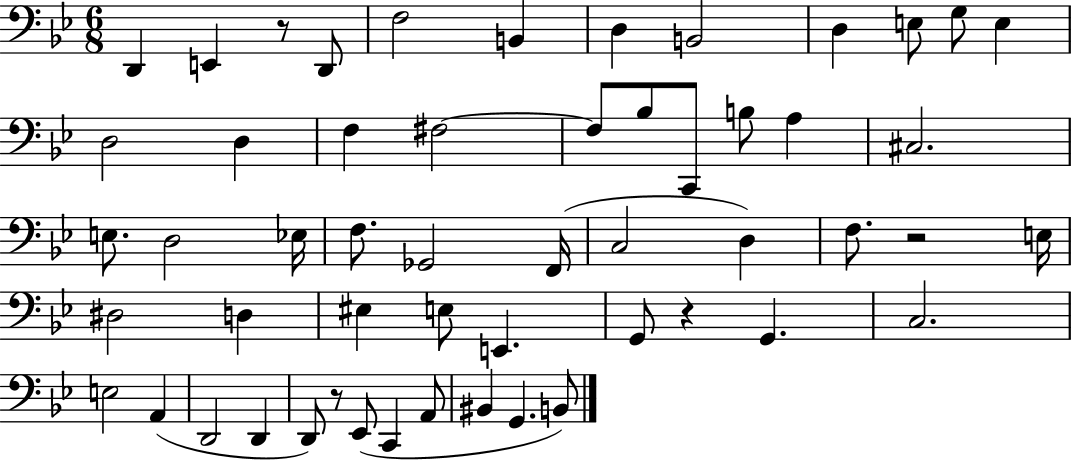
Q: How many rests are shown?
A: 4